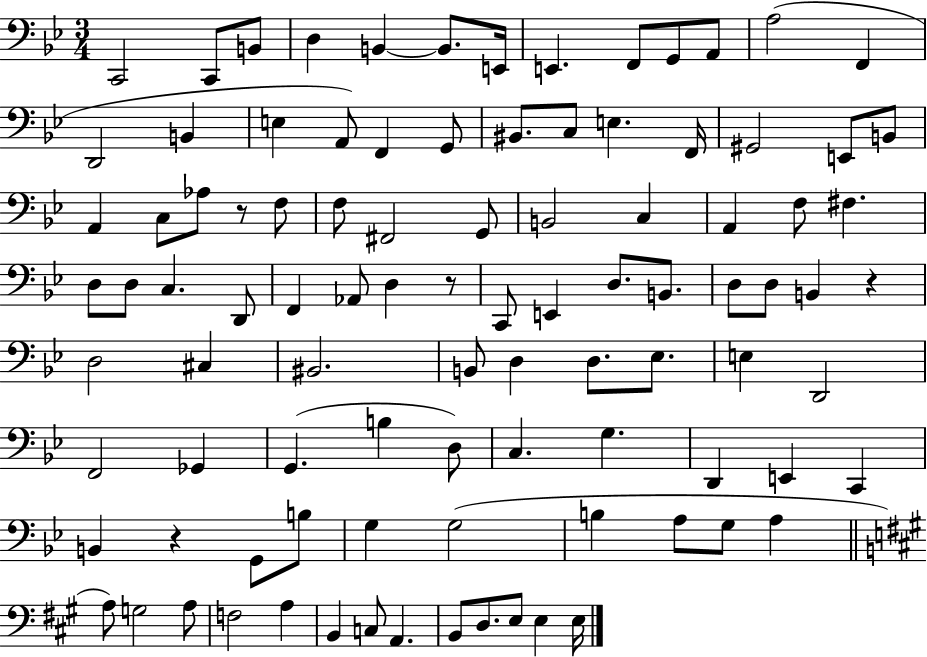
X:1
T:
M:3/4
L:1/8
K:Bb clef=bass
C,,4 C,, =B,, | D,2 =B,,2- =B,,3/2 =E,,/2 | =E,,3 F,, G,, A,, | (A,4 F,,2 |
D,,4 =B,,2 | =E,2 A,,) F,,2 G,, | ^B,,3/2 C, =E,3 F,,/2 | ^G,,4 =E,, =B,, |
A,,2 C, _A, z F, | F, ^F,,4 G,, | =B,,4 C,2 | A,,2 F, ^F,3 |
D, D, C,3 D,, | F,,2 _A,, D,2 z | C,, =E,,2 D,3/2 =B,,3/2 | D, D, =B,,2 z2 |
D,4 ^C,2 | ^B,,6 | =B,, D,2 D,3/2 E,3/2 | =E,2 D,,4 |
F,,4 _G,,2 | (G,,3 =B,2 D,) | C,3 G,3 | D,,2 =E,,2 C,,2 |
=B,,2 z2 G,, =B, | G,2 (G,4 | =B,2 A, G, A,2 ||
K:A clef=bass
A,) =G,4 A, | =F,4 A,2 | B,,2 =C, A,,3 | B,, D,3/2 E, E,2 E,/2 |]